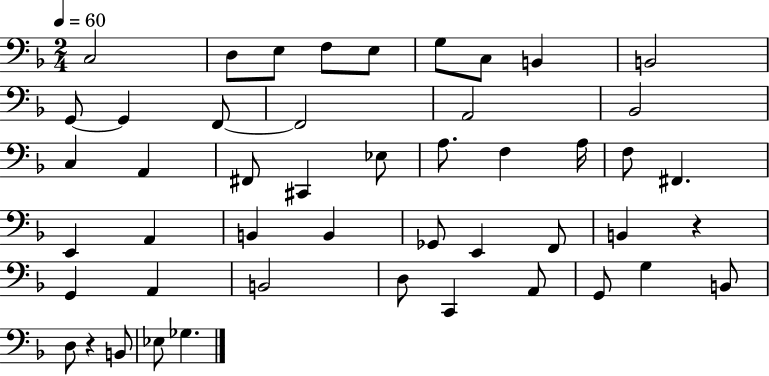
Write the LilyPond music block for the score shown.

{
  \clef bass
  \numericTimeSignature
  \time 2/4
  \key f \major
  \tempo 4 = 60
  c2 | d8 e8 f8 e8 | g8 c8 b,4 | b,2 | \break g,8~ g,4 f,8~ | f,2 | a,2 | bes,2 | \break c4 a,4 | fis,8 cis,4 ees8 | a8. f4 a16 | f8 fis,4. | \break e,4 a,4 | b,4 b,4 | ges,8 e,4 f,8 | b,4 r4 | \break g,4 a,4 | b,2 | d8 c,4 a,8 | g,8 g4 b,8 | \break d8 r4 b,8 | ees8 ges4. | \bar "|."
}